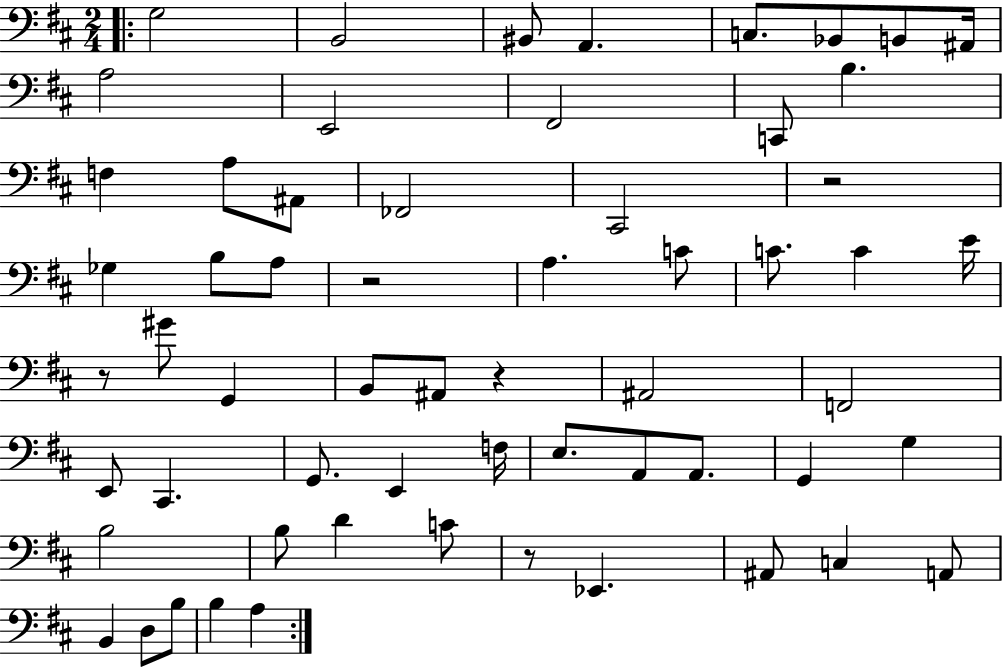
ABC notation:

X:1
T:
M:2/4
L:1/8
K:D clef=bass
|: G,4 | B,,4 | ^B,, A,,3 | =C,3/2 _B,, =B,, ^A,,/2 |
A,4 | E,,4 | F,,4 | =C,, B,3 |
=F,2 A, ^A,, | _F,,4 | C,,4 | z4 |
_G,2 B, A, | z4 | A,3 =C | =C3/2 =C2 E/2 |
z ^G =G,,2 | B,, ^A,, z2 | ^A,,4 | =F,,4 |
E,, C,,3 | G,,3/2 E,,2 =F,/2 | E,3/2 A,, A,,3/2 | G,,2 G,2 |
B,4 | B, D2 =C | z _E,,3 | ^A,, =C,2 =A,, |
B,,2 D, B, | B,2 A,2 :|